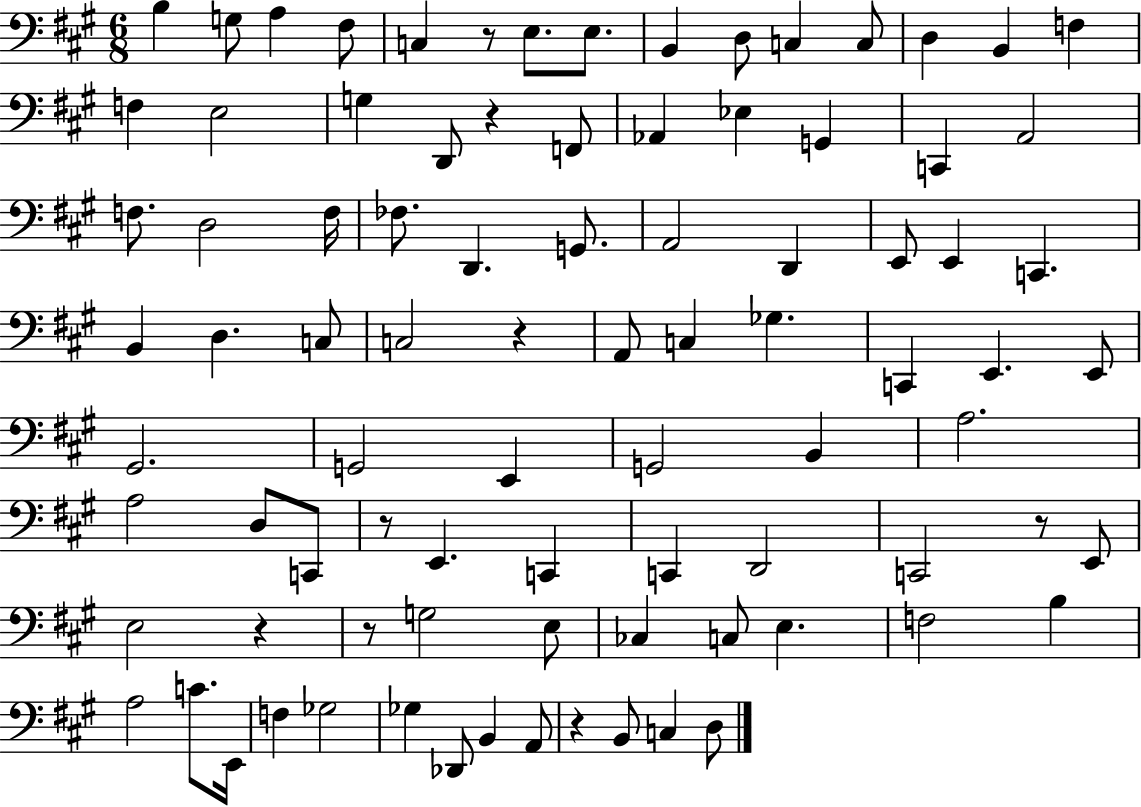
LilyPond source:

{
  \clef bass
  \numericTimeSignature
  \time 6/8
  \key a \major
  b4 g8 a4 fis8 | c4 r8 e8. e8. | b,4 d8 c4 c8 | d4 b,4 f4 | \break f4 e2 | g4 d,8 r4 f,8 | aes,4 ees4 g,4 | c,4 a,2 | \break f8. d2 f16 | fes8. d,4. g,8. | a,2 d,4 | e,8 e,4 c,4. | \break b,4 d4. c8 | c2 r4 | a,8 c4 ges4. | c,4 e,4. e,8 | \break gis,2. | g,2 e,4 | g,2 b,4 | a2. | \break a2 d8 c,8 | r8 e,4. c,4 | c,4 d,2 | c,2 r8 e,8 | \break e2 r4 | r8 g2 e8 | ces4 c8 e4. | f2 b4 | \break a2 c'8. e,16 | f4 ges2 | ges4 des,8 b,4 a,8 | r4 b,8 c4 d8 | \break \bar "|."
}